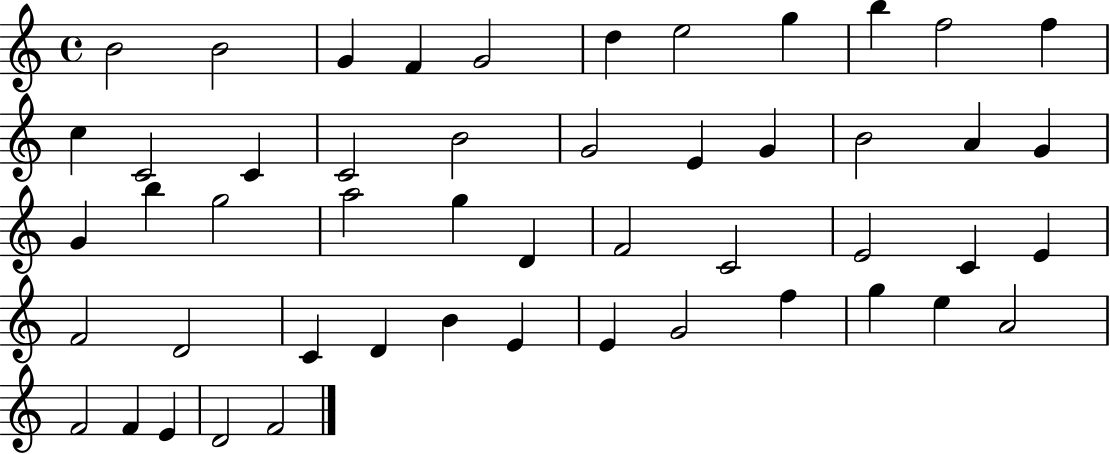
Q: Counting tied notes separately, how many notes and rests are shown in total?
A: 50